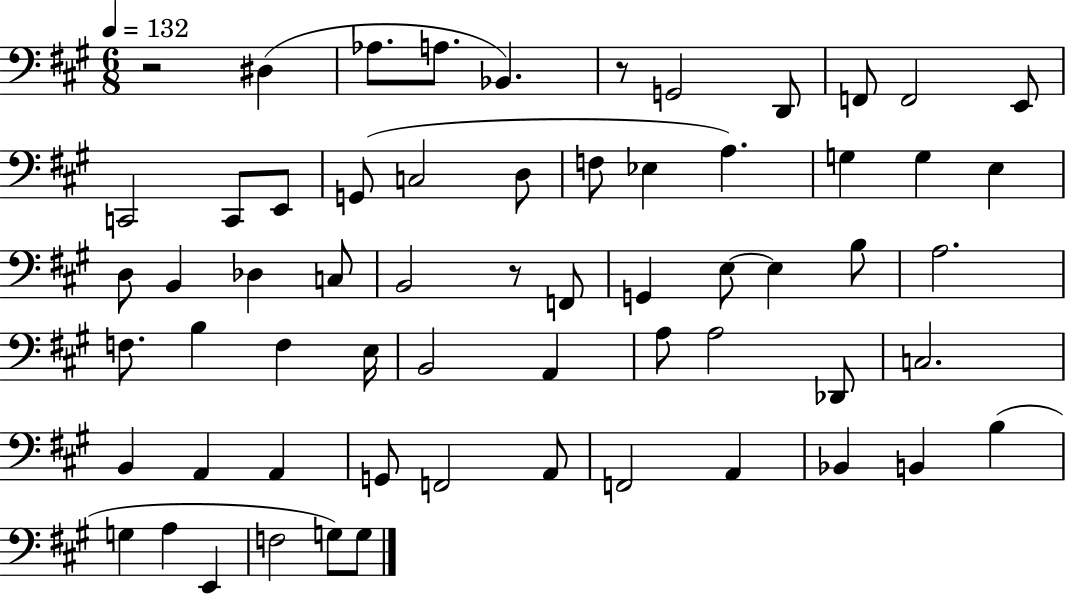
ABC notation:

X:1
T:
M:6/8
L:1/8
Q:1/4=132
K:A clef=bass
z4 (^D,2 | _A,3/2 =A,3/2 _B,,3) | z =G,,4 D,, | =F,, =F,,4 E,, |
=C,,4 =C,, E,, | (=G,, =C,4 D, | =F, _E,2 A,3) | =G,2 =G,2 E,2 |
D, B,,2 _D,2 =C, | B,,4 z =F,, | =G,,2 E,- E,2 B, | A,6 |
=F,3/2 B,2 =F,2 E,/2 | B,,4 A,,2 | A, A,4 _D,, | =C,6 |
B,,2 A,,2 A,,2 | =G,, =F,,4 A,, | =F,,4 A,,2 | _B,,2 =B,,2 (=B,2 |
=G,2 A,2 E,,2 | =F,4 =G,) =G, |]